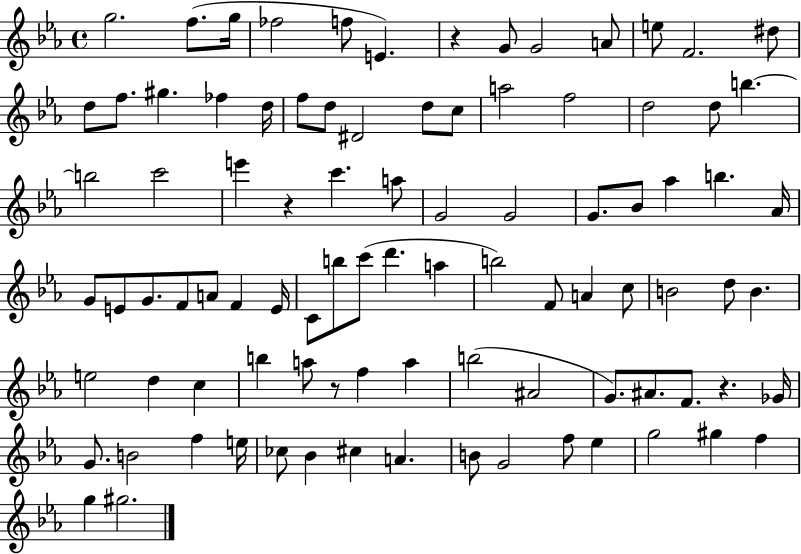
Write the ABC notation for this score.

X:1
T:
M:C
L:1/8
K:Eb
g6 (f3/2 g/2 | _f4 =f =E3) | z2 G G4 =A | =e F6 ^d |
d f3/2 ^g3 _f2 d/2 | f d ^D4 =d c | =a4 f4 | d4 d =b3- |
=b4 c'4 | =e'2 z2 c'3 =a | G4 G4 | G3/2 B a2 =b3 A/2 |
G =E G3/2 F =A F2 =E/2 | C =b (c' d'3 =a2 | =b4) F =A2 c | =B4 d =B3 |
=e4 d2 c2 | =b2 =a z f2 =a2 | (=b4 ^A4 | G3/2) ^A3/2 F3/2 z3 _G/2 |
G3/2 =B4 f2 =e/2 | _c B2 ^c2 =A3 | =B G4 f e2 | g4 ^g2 f2 |
g2 ^g6 |]